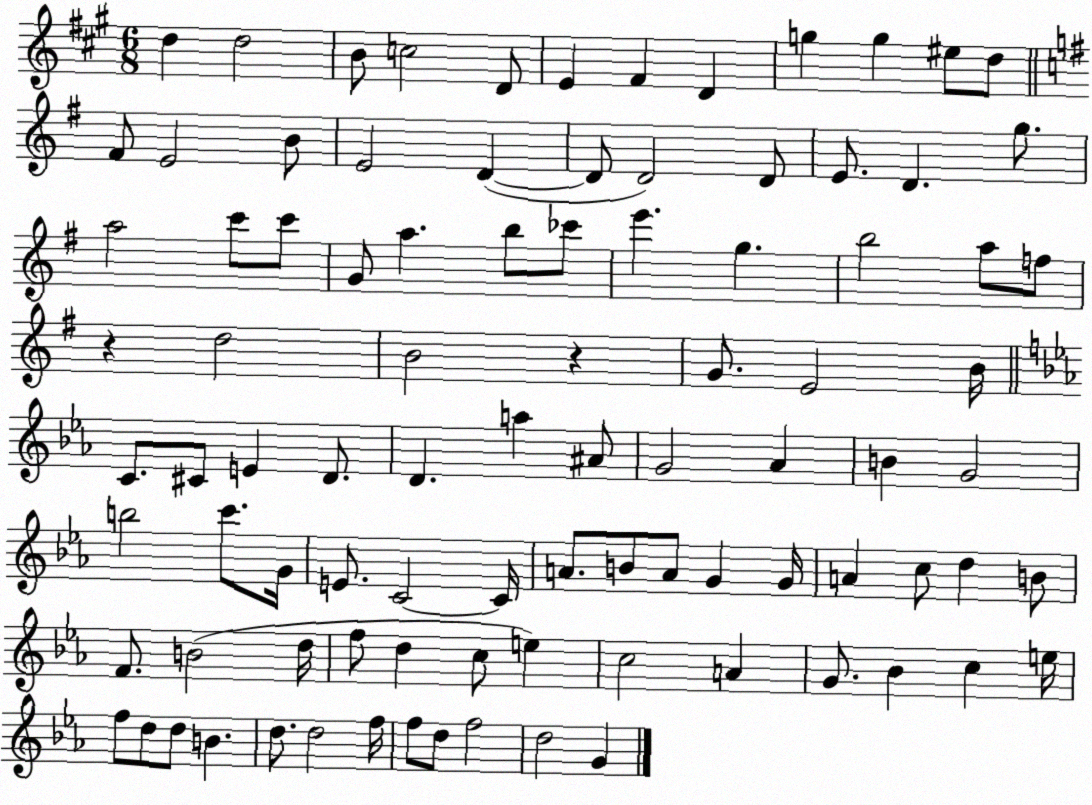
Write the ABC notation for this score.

X:1
T:
M:6/8
L:1/8
K:A
d2 d4 | B =c4 D | E2 F2 D2 | =g2 =g2 ^e d ||
K:G
F E4 B | E4 (D2- | D D4) D | E3/2 D3 g3/2 |
a4 c' c' | G a3 b _c' | e'3 g3 | b4 a =f |
z2 d4 | B4 z2 | G3/2 E4 B/2 ||
K:Eb
C3/2 ^C =E2 D3/2 | D3 =a2 ^A | G4 A2 | =B2 G4 |
=b4 c'3/2 G/2 | =E3/2 C4- C/2 | =A3/2 =B =A G2 G/2 | =A2 c d2 =B |
F3/2 (=B4 d/2 | f d2 c =e2) | c4 =A2 | G3/2 B2 c2 =e/2 |
f d d =B3 | d3/2 d4 f/2 | f d f4 | d4 G2 |]